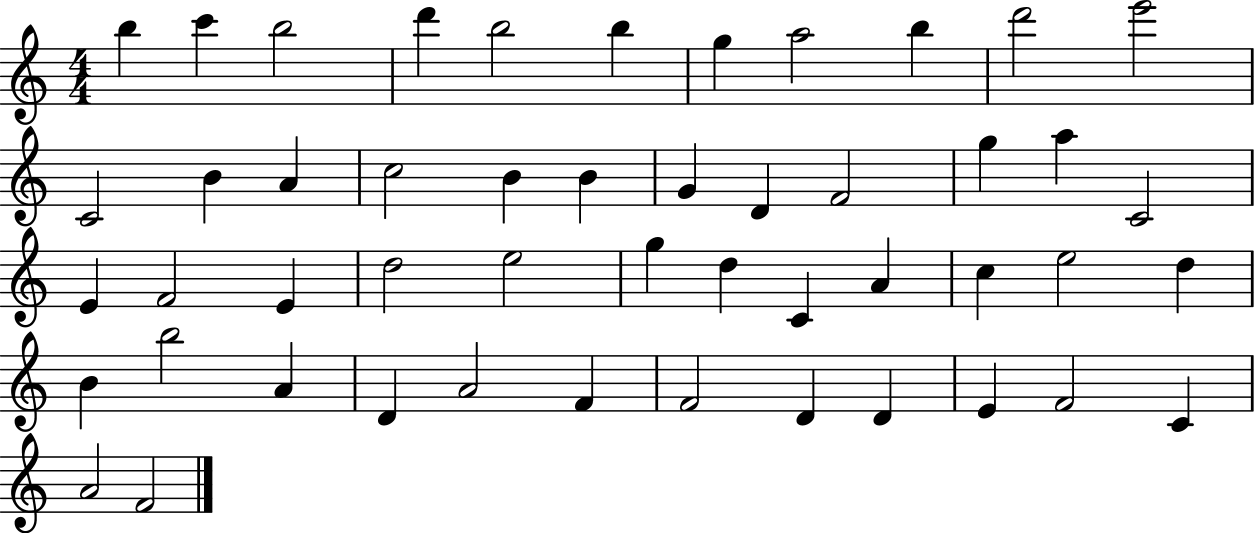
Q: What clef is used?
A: treble